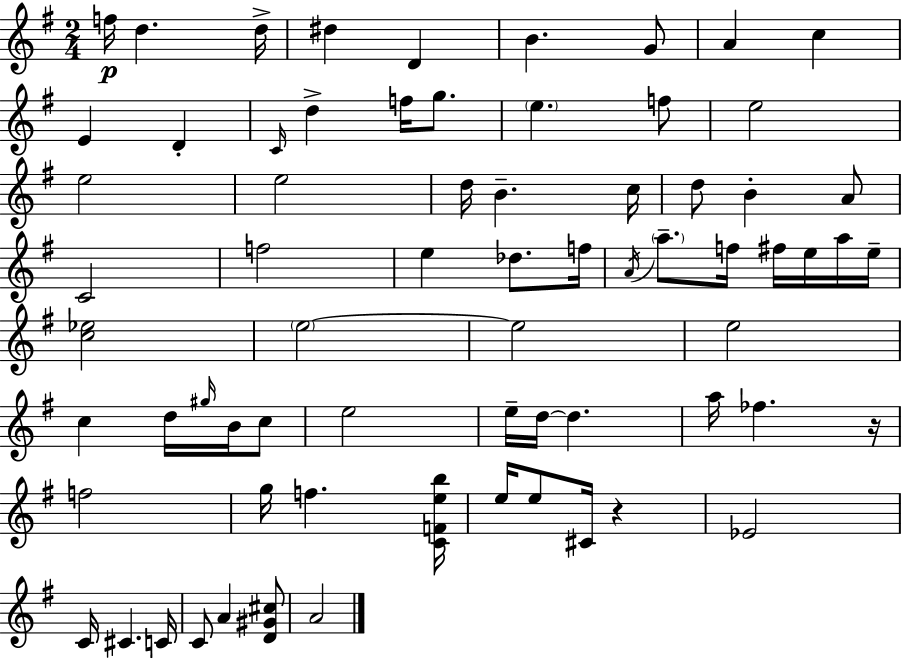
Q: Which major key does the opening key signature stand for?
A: G major